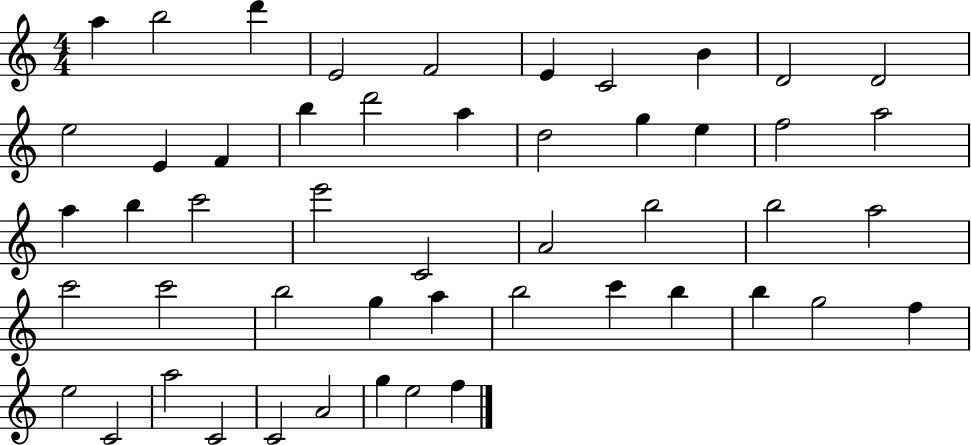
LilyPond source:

{
  \clef treble
  \numericTimeSignature
  \time 4/4
  \key c \major
  a''4 b''2 d'''4 | e'2 f'2 | e'4 c'2 b'4 | d'2 d'2 | \break e''2 e'4 f'4 | b''4 d'''2 a''4 | d''2 g''4 e''4 | f''2 a''2 | \break a''4 b''4 c'''2 | e'''2 c'2 | a'2 b''2 | b''2 a''2 | \break c'''2 c'''2 | b''2 g''4 a''4 | b''2 c'''4 b''4 | b''4 g''2 f''4 | \break e''2 c'2 | a''2 c'2 | c'2 a'2 | g''4 e''2 f''4 | \break \bar "|."
}